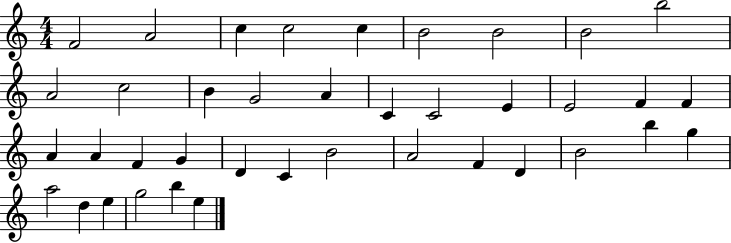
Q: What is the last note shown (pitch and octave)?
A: E5